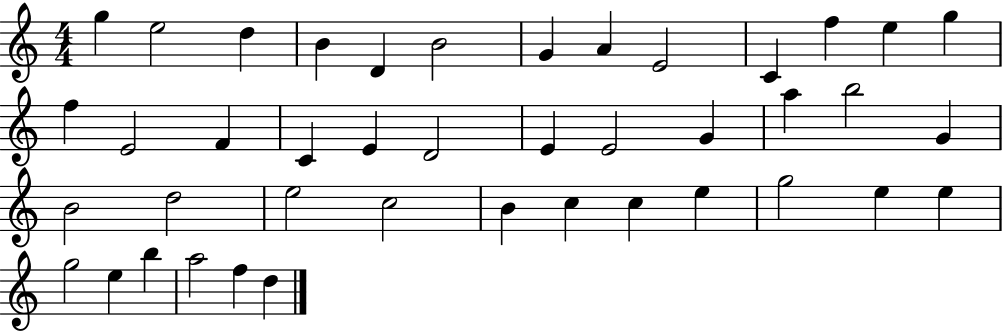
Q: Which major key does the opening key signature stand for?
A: C major